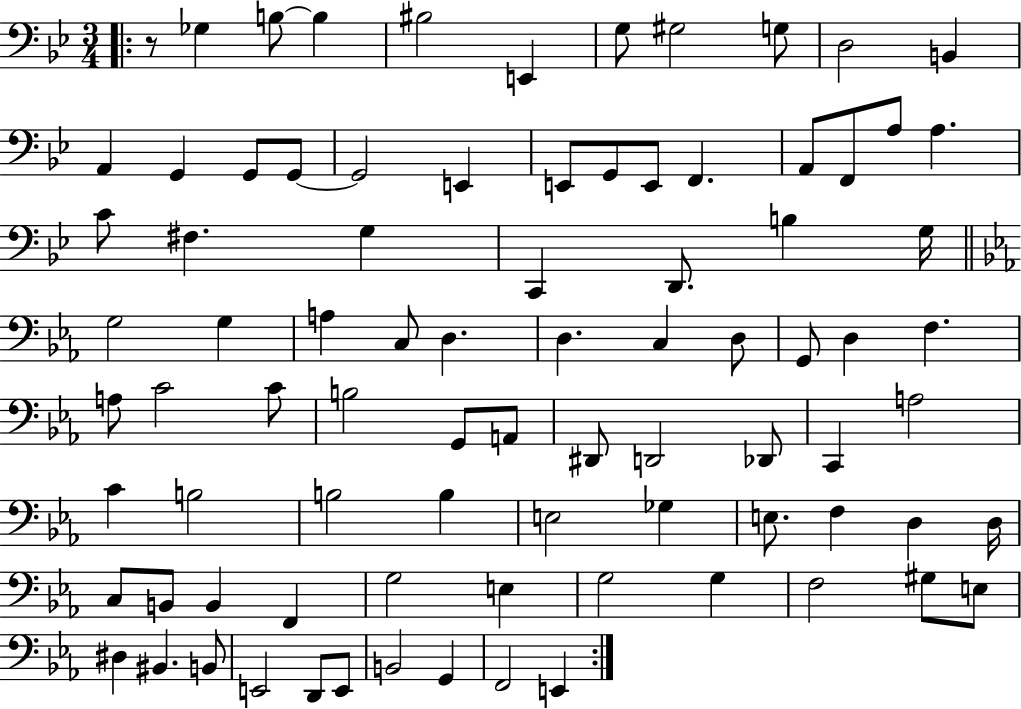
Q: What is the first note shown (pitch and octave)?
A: Gb3